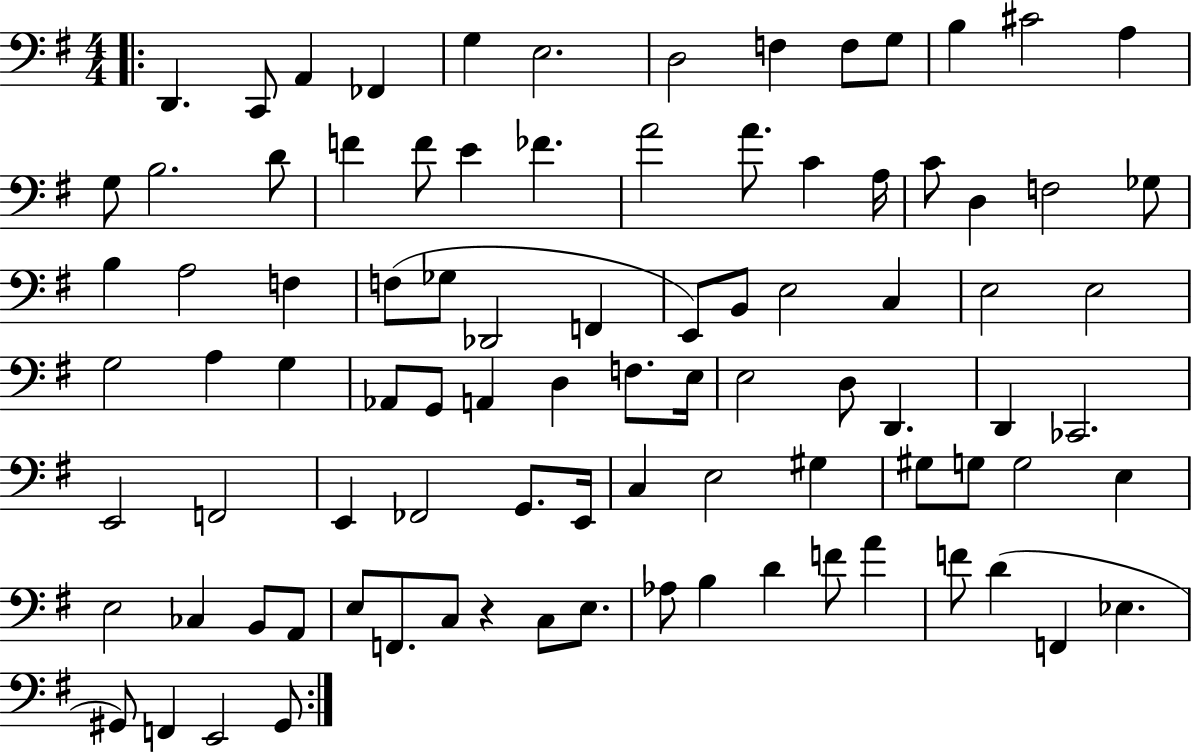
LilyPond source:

{
  \clef bass
  \numericTimeSignature
  \time 4/4
  \key g \major
  \repeat volta 2 { \bar ".|:" d,4. c,8 a,4 fes,4 | g4 e2. | d2 f4 f8 g8 | b4 cis'2 a4 | \break g8 b2. d'8 | f'4 f'8 e'4 fes'4. | a'2 a'8. c'4 a16 | c'8 d4 f2 ges8 | \break b4 a2 f4 | f8( ges8 des,2 f,4 | e,8) b,8 e2 c4 | e2 e2 | \break g2 a4 g4 | aes,8 g,8 a,4 d4 f8. e16 | e2 d8 d,4. | d,4 ces,2. | \break e,2 f,2 | e,4 fes,2 g,8. e,16 | c4 e2 gis4 | gis8 g8 g2 e4 | \break e2 ces4 b,8 a,8 | e8 f,8. c8 r4 c8 e8. | aes8 b4 d'4 f'8 a'4 | f'8 d'4( f,4 ees4. | \break gis,8) f,4 e,2 gis,8 | }
}